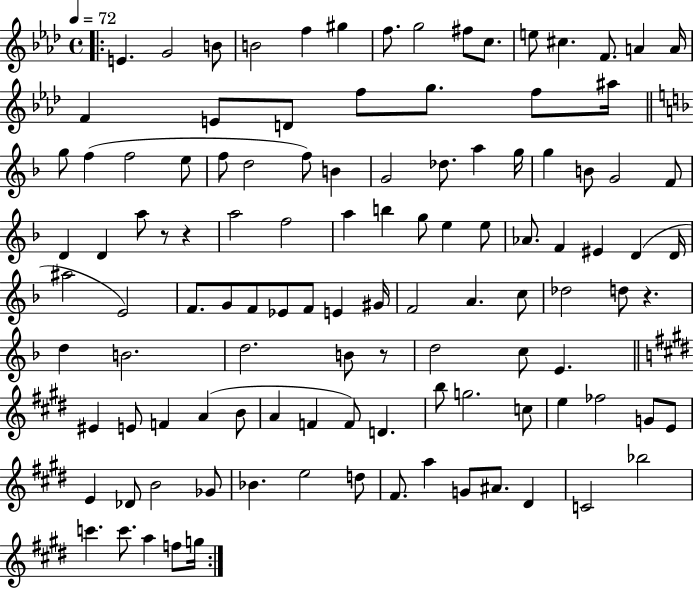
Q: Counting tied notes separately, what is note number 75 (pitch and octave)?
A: E#4